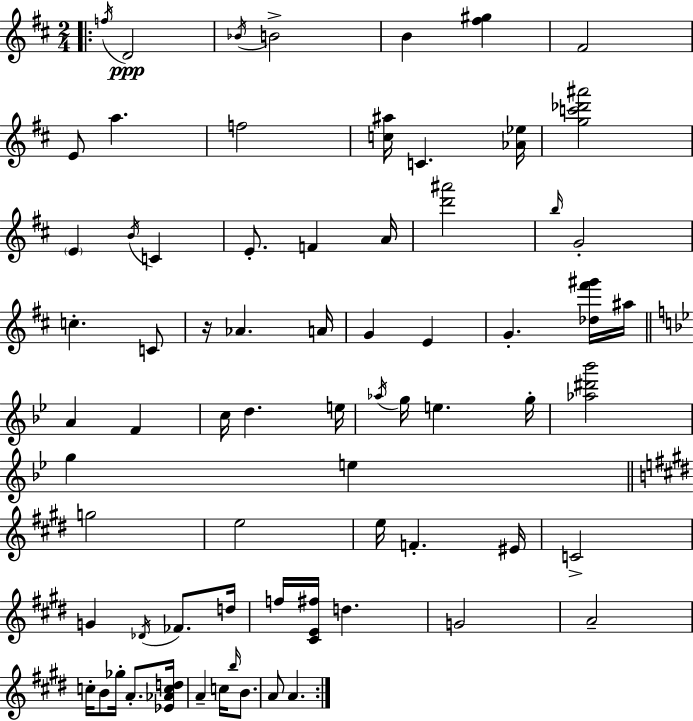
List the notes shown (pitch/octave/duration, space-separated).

{F5/s} D4/h {Bb4/s} B4/h B4/q [F#5,G#5]/q F#4/h E4/e A5/q. F5/h [C5,A#5]/s C4/q. [Ab4,Eb5]/s [G5,C6,Db6,A#6]/h E4/q {B4/s} C4/q E4/e. F4/q A4/s [D6,A#6]/h {B5/s} G4/h C5/q. C4/e R/s Ab4/q. A4/s G4/q E4/q G4/q. [Db5,F#6,G#6]/s A#5/s A4/q F4/q C5/s D5/q. E5/s {Ab5/s} G5/s E5/q. G5/s [Ab5,D#6,Bb6]/h G5/q E5/q G5/h E5/h E5/s F4/q. E#4/s C4/h G4/q {Db4/s} Fb4/e. D5/s F5/s [C#4,E4,F#5]/s D5/q. G4/h A4/h C5/s B4/e Gb5/s A4/e. [Eb4,Ab4,C5,D5]/s A4/q C5/s {B5/s} B4/e. A4/e A4/q.